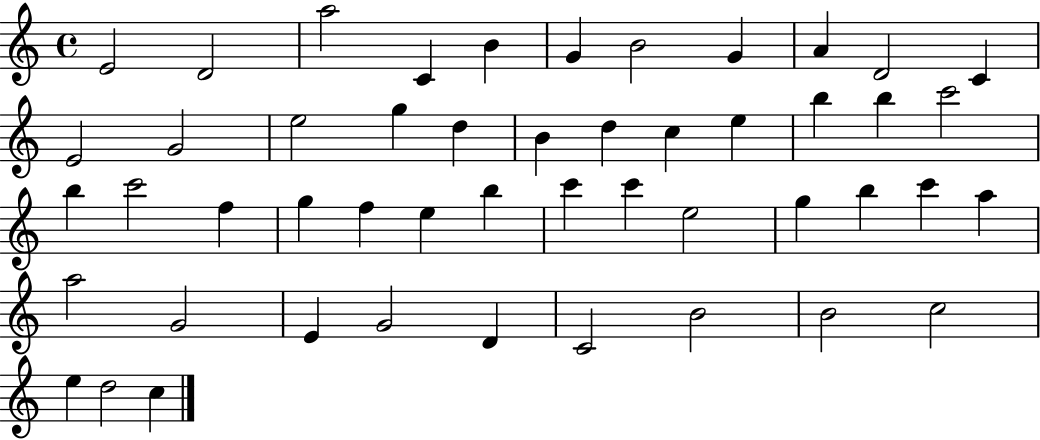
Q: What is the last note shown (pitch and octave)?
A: C5